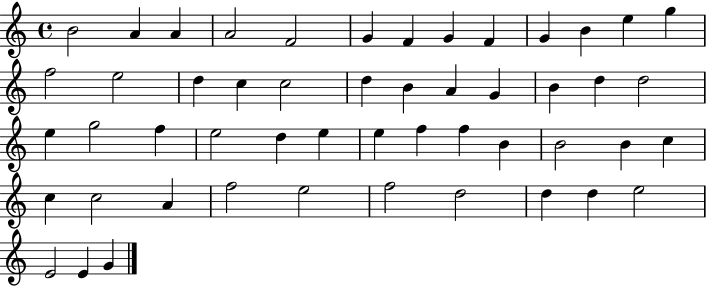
X:1
T:
M:C
L:1/8
K:C
B4 A2 A2 | A4 F4 | G2 F2 G2 F2 | G2 B2 e2 g2 |
f4 e4 | d2 c2 c4 | d2 B2 A2 G2 | B2 d2 d4 |
e2 g4 f2 | e4 d2 e2 | e2 f2 f2 B2 | B4 B2 c2 |
c2 c4 A2 | f4 e4 | f4 d4 | d2 d2 e4 |
E4 E2 G2 |]